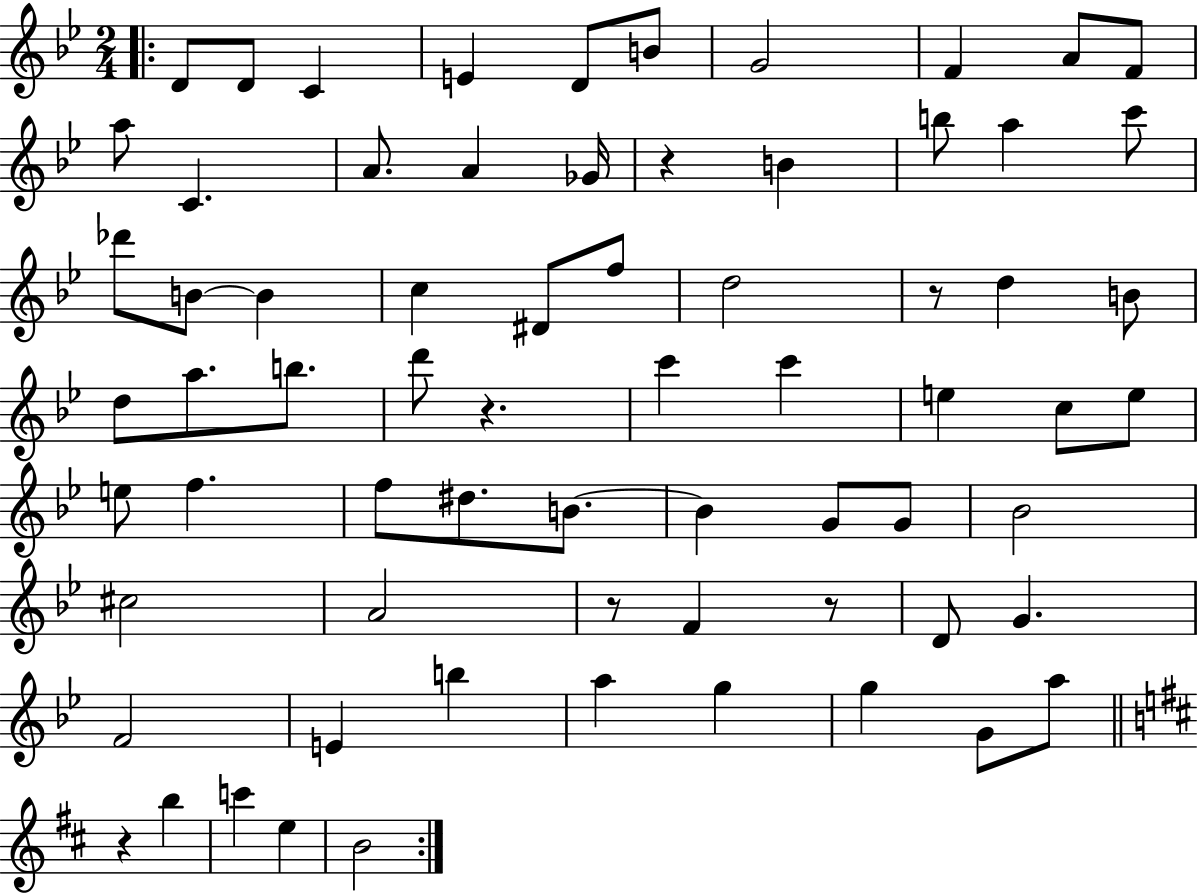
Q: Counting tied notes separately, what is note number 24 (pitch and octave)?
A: D#4